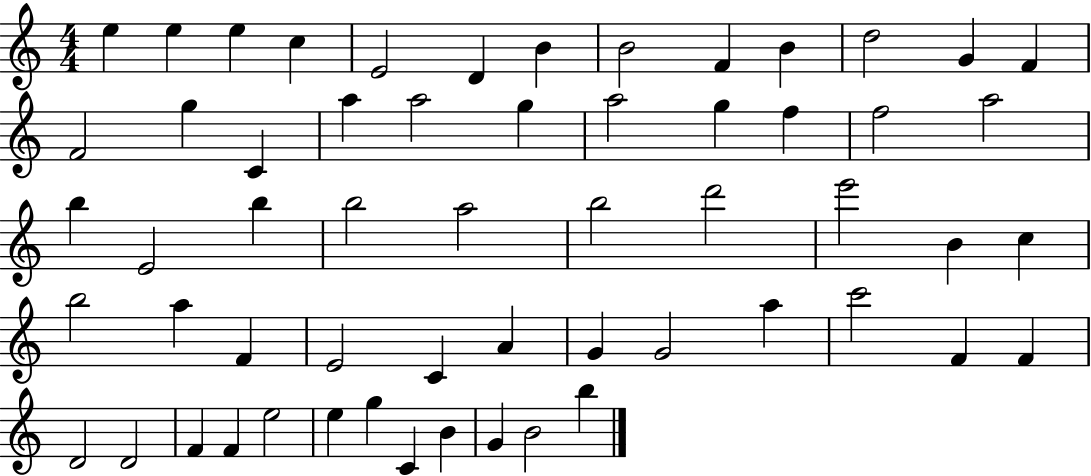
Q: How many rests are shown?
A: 0